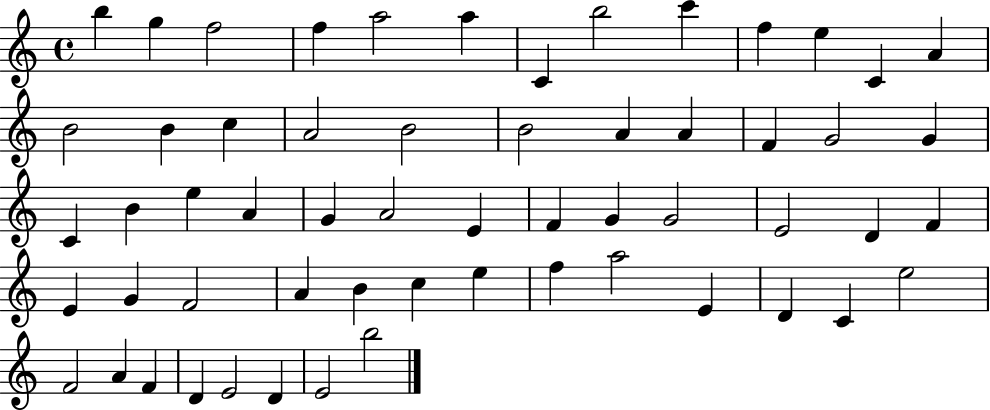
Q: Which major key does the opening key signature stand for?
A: C major